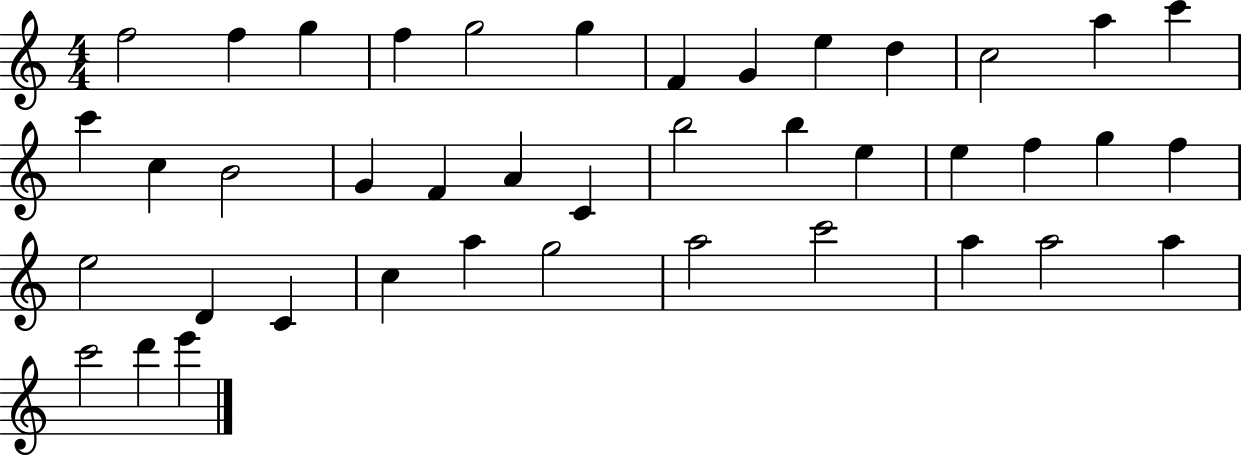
{
  \clef treble
  \numericTimeSignature
  \time 4/4
  \key c \major
  f''2 f''4 g''4 | f''4 g''2 g''4 | f'4 g'4 e''4 d''4 | c''2 a''4 c'''4 | \break c'''4 c''4 b'2 | g'4 f'4 a'4 c'4 | b''2 b''4 e''4 | e''4 f''4 g''4 f''4 | \break e''2 d'4 c'4 | c''4 a''4 g''2 | a''2 c'''2 | a''4 a''2 a''4 | \break c'''2 d'''4 e'''4 | \bar "|."
}